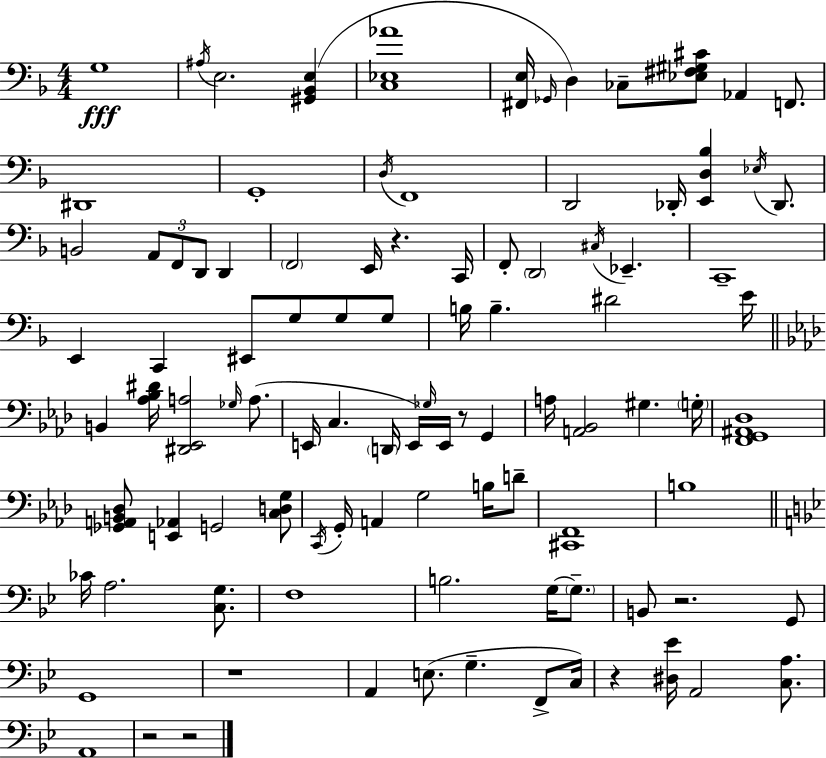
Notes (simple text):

G3/w {A#3/s} E3/h. [G#2,Bb2,E3]/q [C3,Eb3,Ab4]/w [F#2,E3]/s {Gb2/s} D3/q Cb3/e [Eb3,F#3,G#3,C#4]/e Ab2/q F2/e. D#2/w G2/w {D3/s} F2/w D2/h Db2/s [E2,D3,Bb3]/q {Eb3/s} Db2/e. B2/h 3(A2/e F2/e D2/e) D2/q F2/h E2/s R/q. C2/s F2/e D2/h {C#3/s} Eb2/q. C2/w E2/q C2/q E#2/e G3/e G3/e G3/e B3/s B3/q. D#4/h E4/s B2/q [Ab3,Bb3,D#4]/s [D#2,Eb2,A3]/h {Gb3/s} A3/e. E2/s C3/q. D2/s E2/s {Gb3/s} E2/s R/e G2/q A3/s [A2,Bb2]/h G#3/q. G3/s [F2,G2,A#2,Db3]/w [Gb2,A2,B2,Db3]/e [E2,Ab2]/q G2/h [C3,D3,G3]/e {C2/s} G2/s A2/q G3/h B3/s D4/e [C#2,F2]/w B3/w Cb4/s A3/h. [C3,G3]/e. F3/w B3/h. G3/s G3/e. B2/e R/h. G2/e G2/w R/w A2/q E3/e. G3/q. F2/e C3/s R/q [D#3,Eb4]/s A2/h [C3,A3]/e. A2/w R/h R/h